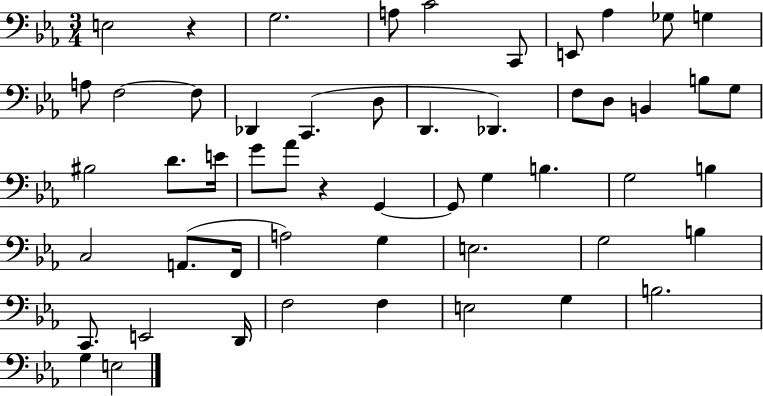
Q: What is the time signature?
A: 3/4